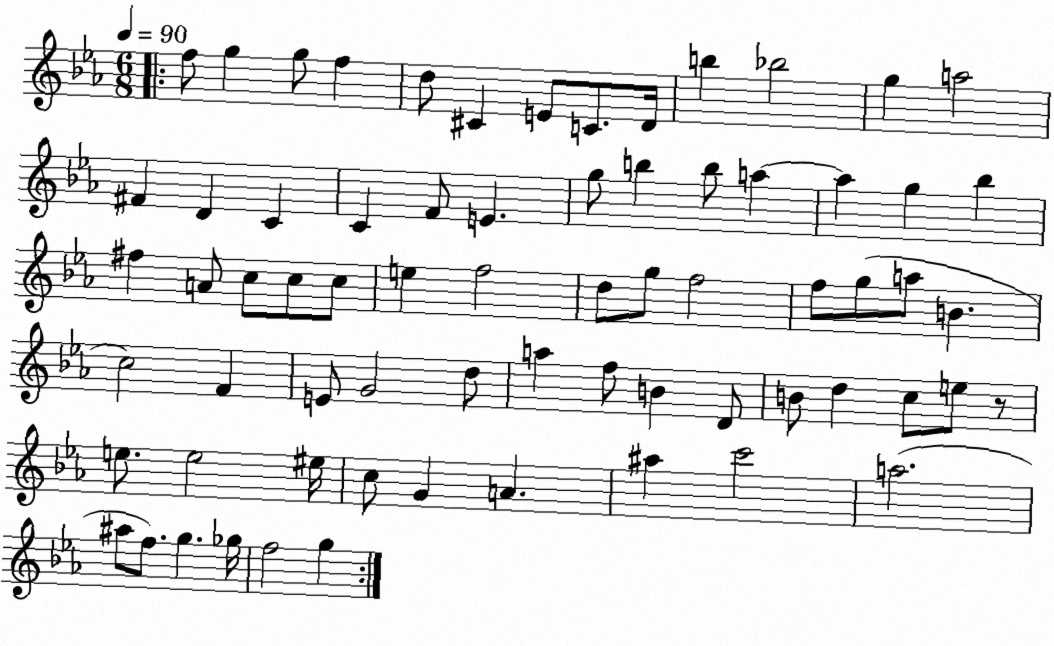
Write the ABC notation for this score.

X:1
T:
M:6/8
L:1/8
Q:1/4=90
K:Eb
|: f g2 g f2 | d ^C2 =E =C3/2 D/2 | =b2 _b4 | g2 =a4 |
^F2 D2 C2 | C2 F =E3 | g =b2 =b =a2- | =a2 g2 b2 |
^f2 =A c c c | =e2 f4 | d g f4 | f (g =a =B3 |
c4) F2 | =E G4 d | =a2 f =B2 D | =B d2 c =e z |
=e3/2 =e4 ^e/2 | c G2 =A3 | ^a2 c'4 | (=a6 |
^a f3/2) g3 _g/2 | f4 g2 :|